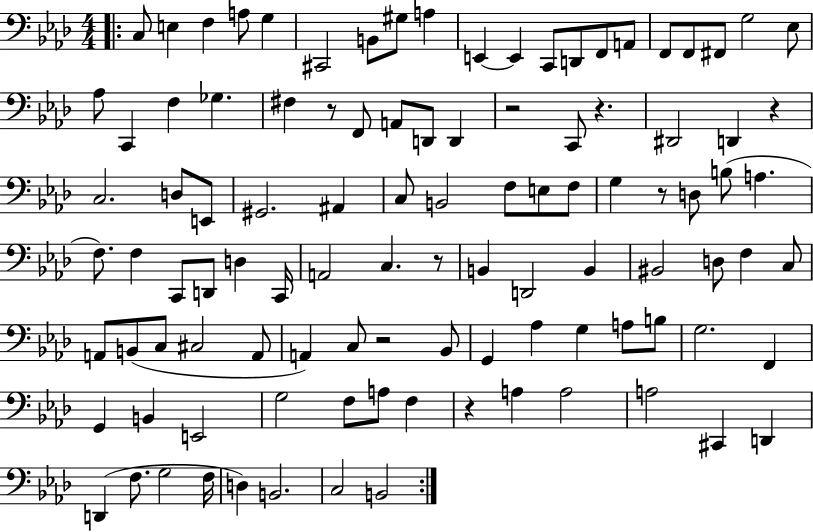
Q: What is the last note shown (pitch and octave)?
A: B2